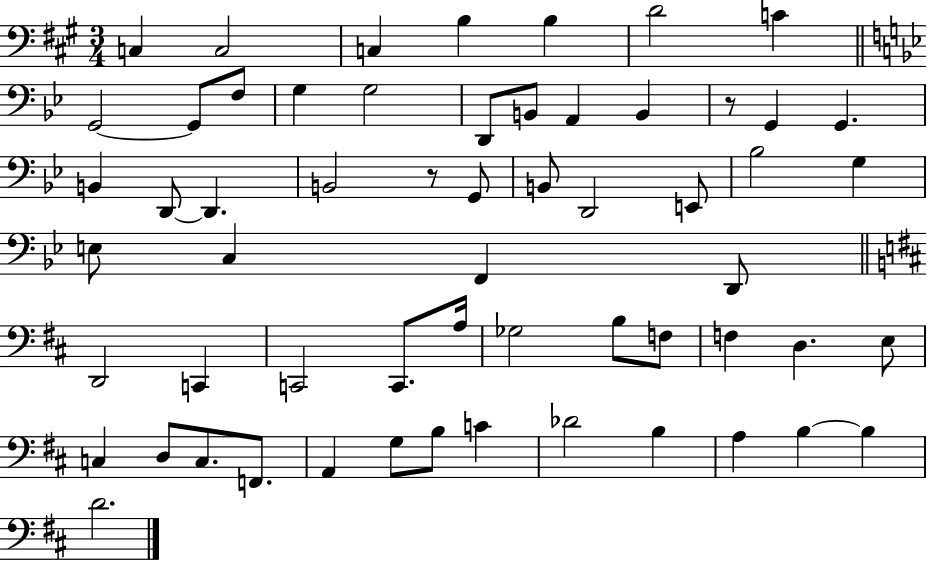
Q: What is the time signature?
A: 3/4